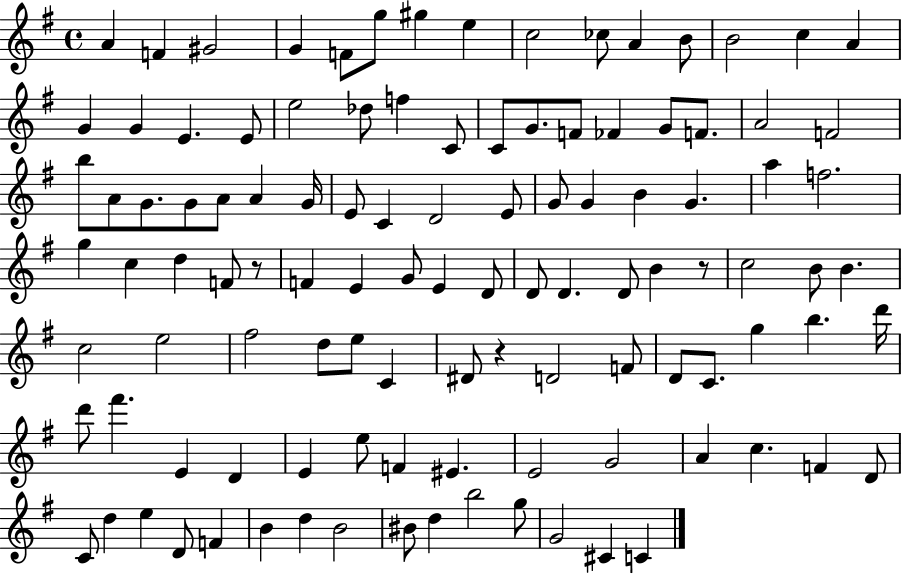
{
  \clef treble
  \time 4/4
  \defaultTimeSignature
  \key g \major
  a'4 f'4 gis'2 | g'4 f'8 g''8 gis''4 e''4 | c''2 ces''8 a'4 b'8 | b'2 c''4 a'4 | \break g'4 g'4 e'4. e'8 | e''2 des''8 f''4 c'8 | c'8 g'8. f'8 fes'4 g'8 f'8. | a'2 f'2 | \break b''8 a'8 g'8. g'8 a'8 a'4 g'16 | e'8 c'4 d'2 e'8 | g'8 g'4 b'4 g'4. | a''4 f''2. | \break g''4 c''4 d''4 f'8 r8 | f'4 e'4 g'8 e'4 d'8 | d'8 d'4. d'8 b'4 r8 | c''2 b'8 b'4. | \break c''2 e''2 | fis''2 d''8 e''8 c'4 | dis'8 r4 d'2 f'8 | d'8 c'8. g''4 b''4. d'''16 | \break d'''8 fis'''4. e'4 d'4 | e'4 e''8 f'4 eis'4. | e'2 g'2 | a'4 c''4. f'4 d'8 | \break c'8 d''4 e''4 d'8 f'4 | b'4 d''4 b'2 | bis'8 d''4 b''2 g''8 | g'2 cis'4 c'4 | \break \bar "|."
}